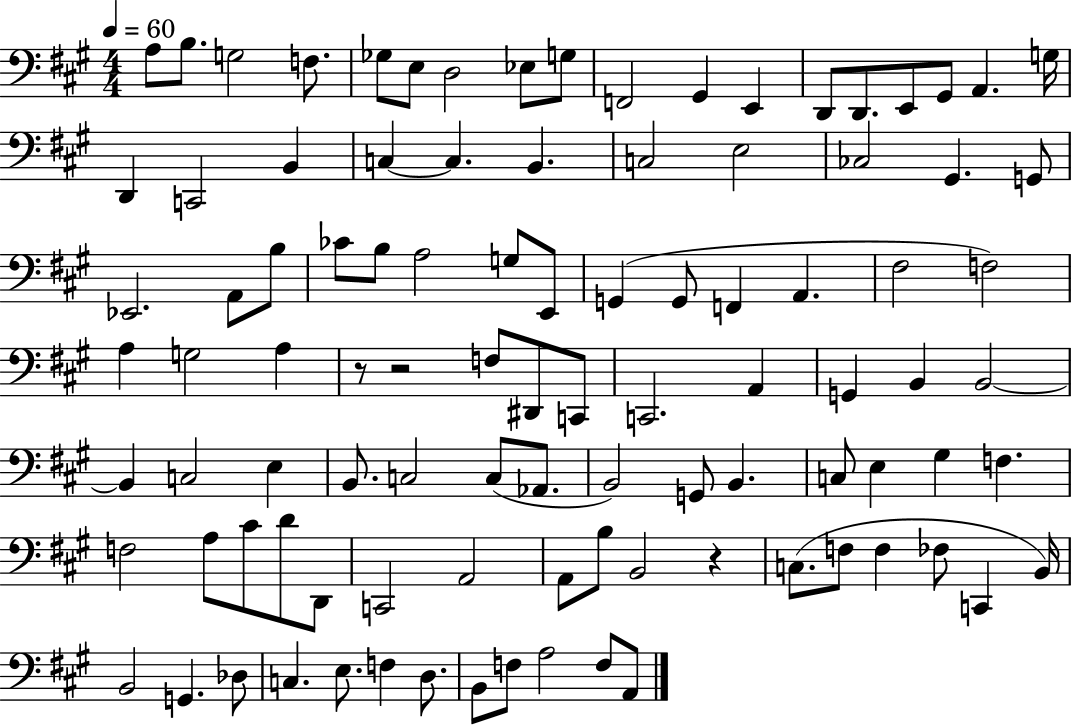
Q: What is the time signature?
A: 4/4